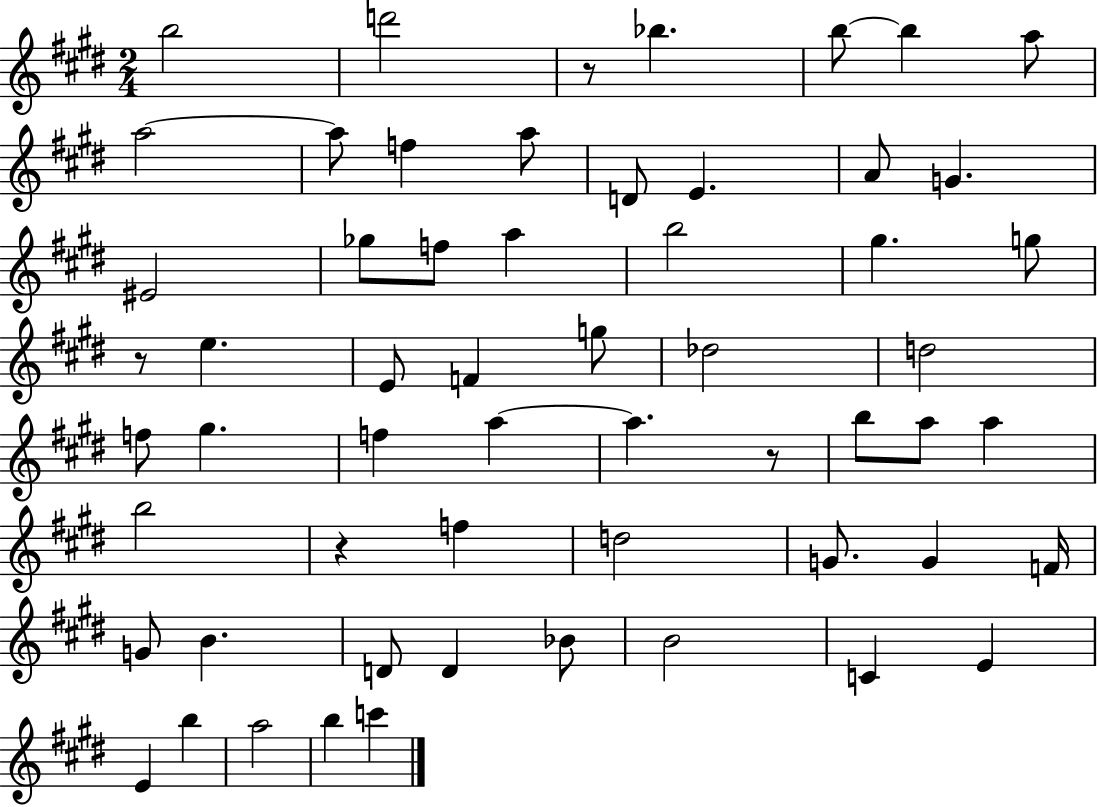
X:1
T:
M:2/4
L:1/8
K:E
b4 | =d'4 | z _b3 | b- b2 a |
a4- | a =f2 a | =D E3 | A =G3 |
^E4 | _g =f a2 | b4 | g3 =g |
z e3 | E =F2 =g | _d4 | =d4 |
=f g3 | =f2 a2- | a3 z | b a a2 |
b4 | z2 =f2 | =d4 | =G3/2 =G2 =F/2 |
=G B3 | =D =D2 _B | B4 | =C2 E2 |
E2 b2 | a4 | b2 =c'2 |]